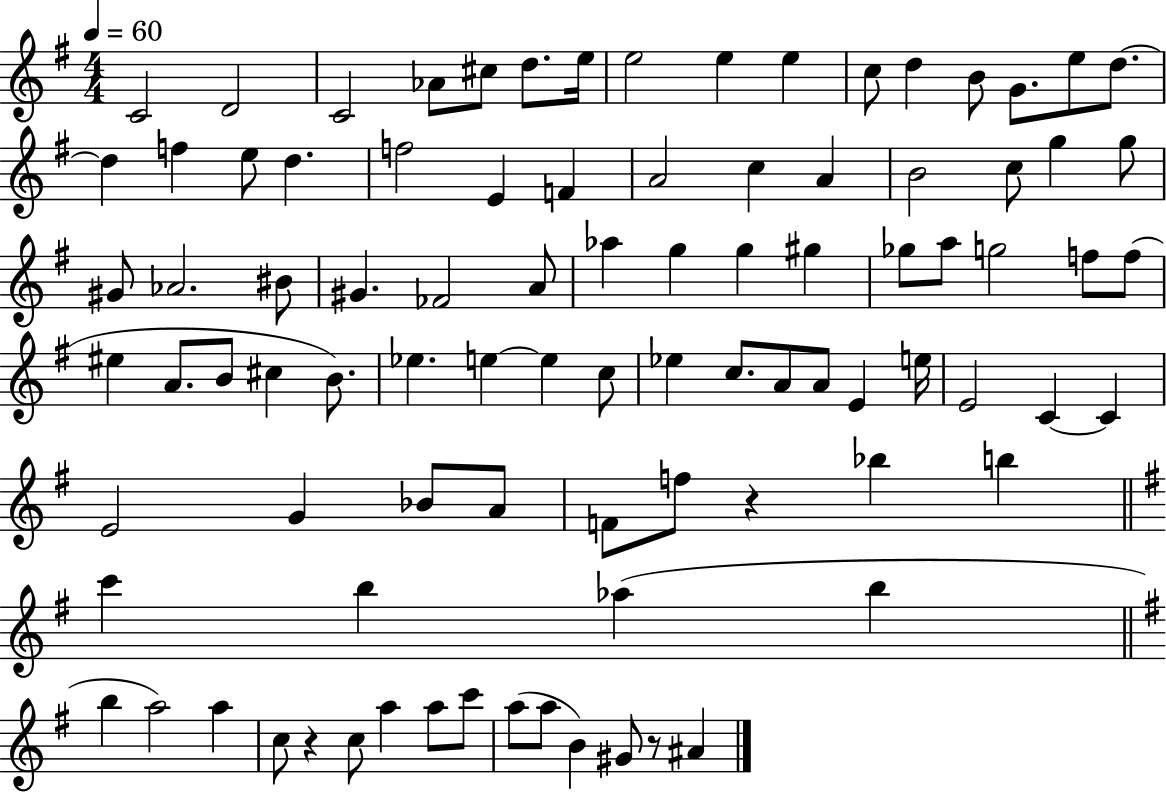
C4/h D4/h C4/h Ab4/e C#5/e D5/e. E5/s E5/h E5/q E5/q C5/e D5/q B4/e G4/e. E5/e D5/e. D5/q F5/q E5/e D5/q. F5/h E4/q F4/q A4/h C5/q A4/q B4/h C5/e G5/q G5/e G#4/e Ab4/h. B#4/e G#4/q. Fb4/h A4/e Ab5/q G5/q G5/q G#5/q Gb5/e A5/e G5/h F5/e F5/e E#5/q A4/e. B4/e C#5/q B4/e. Eb5/q. E5/q E5/q C5/e Eb5/q C5/e. A4/e A4/e E4/q E5/s E4/h C4/q C4/q E4/h G4/q Bb4/e A4/e F4/e F5/e R/q Bb5/q B5/q C6/q B5/q Ab5/q B5/q B5/q A5/h A5/q C5/e R/q C5/e A5/q A5/e C6/e A5/e A5/e B4/q G#4/e R/e A#4/q